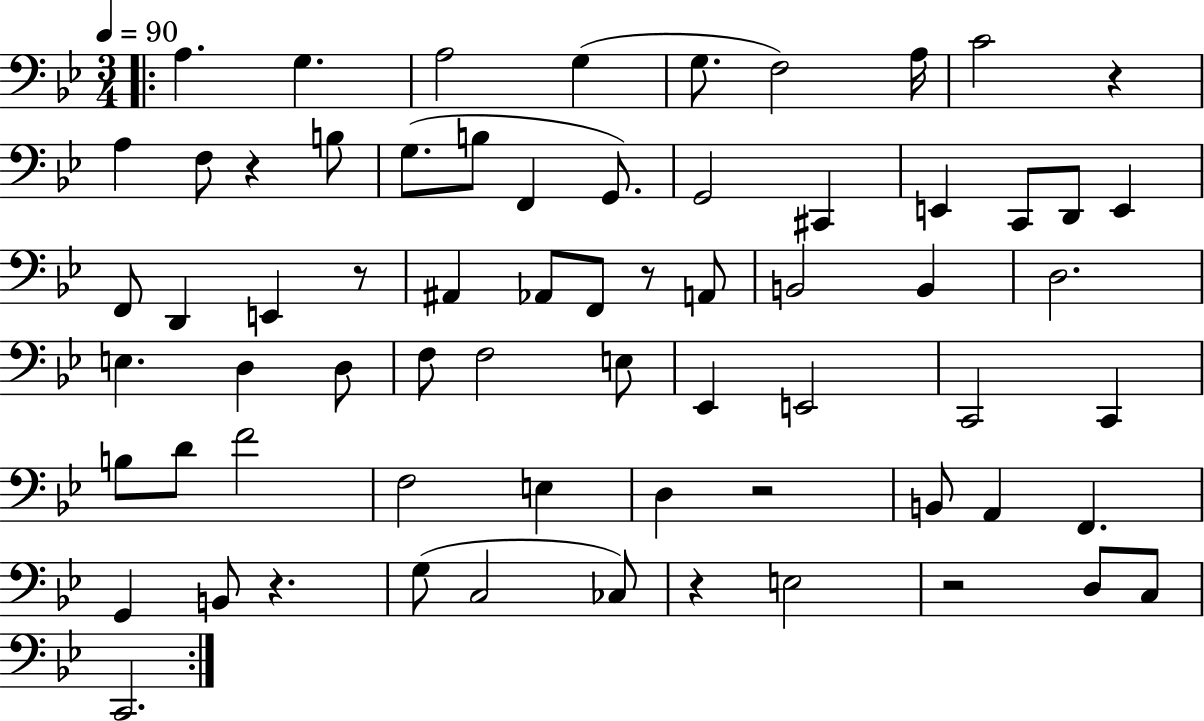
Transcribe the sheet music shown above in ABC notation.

X:1
T:
M:3/4
L:1/8
Q:1/4=90
K:Bb clef=bass
|: A,3 G,3 | A,4 (G,2 | G,3/2 F,4) A,/2 | C4 z2 |
A,2 F, z2 =B, | (G,3/2 =B, F,,2 G,,3/2) | G,,4 ^C,,2 | =E,,2 C,, D,, =E,,2 |
F,, D,,2 =E,,2 z | ^A,,2 _A,, F,, z =A,, | =B,,4 =B,,2 | D,6 |
=E,3 D,2 D, | F, F,4 =E, | E,,2 =E,,4 | C,,4 C,,2 |
=B, D F4 | F,4 =E,2 | D,2 z4 | =B,, A,,2 F,,3 |
G,,2 =B,, z3 | (G, C,4 _C,) | z2 =E,4 | z4 D, C, |
C,,6 :|